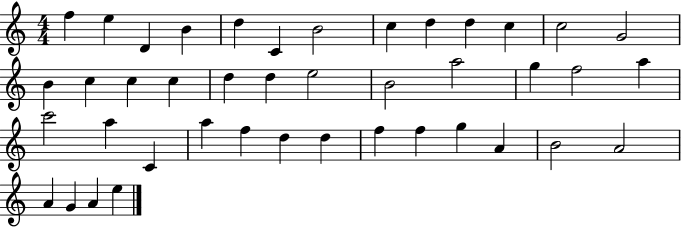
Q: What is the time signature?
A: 4/4